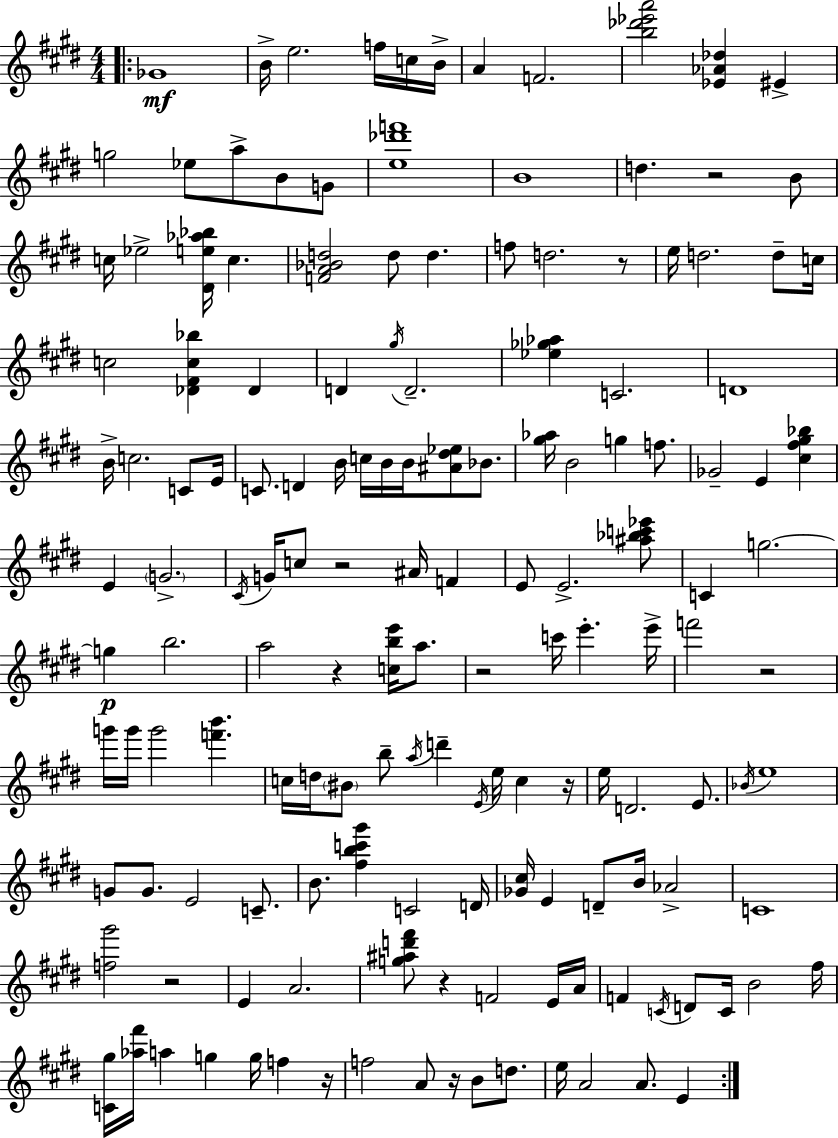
Gb4/w B4/s E5/h. F5/s C5/s B4/s A4/q F4/h. [B5,Db6,Eb6,A6]/h [Eb4,Ab4,Db5]/q E#4/q G5/h Eb5/e A5/e B4/e G4/e [E5,Db6,F6]/w B4/w D5/q. R/h B4/e C5/s Eb5/h [D#4,E5,Ab5,Bb5]/s C5/q. [F4,A4,Bb4,D5]/h D5/e D5/q. F5/e D5/h. R/e E5/s D5/h. D5/e C5/s C5/h [Db4,F#4,C5,Bb5]/q Db4/q D4/q {G#5/s} D4/h. [Eb5,Gb5,Ab5]/q C4/h. D4/w B4/s C5/h. C4/e E4/s C4/e. D4/q B4/s C5/s B4/s B4/s [A#4,D#5,Eb5]/e Bb4/e. [G#5,Ab5]/s B4/h G5/q F5/e. Gb4/h E4/q [C#5,F#5,G#5,Bb5]/q E4/q G4/h. {C#4/s} G4/s C5/e R/h A#4/s F4/q E4/e E4/h. [A#5,Bb5,C6,Eb6]/e C4/q G5/h. G5/q B5/h. A5/h R/q [C5,B5,E6]/s A5/e. R/h C6/s E6/q. E6/s F6/h R/h G6/s G6/s G6/h [F6,B6]/q. C5/s D5/s B#4/e B5/e {A5/s} D6/q {E4/s} E5/s C5/q R/s E5/s D4/h. E4/e. {Bb4/s} E5/w G4/e G4/e. E4/h C4/e. B4/e. [F#5,B5,C6,G#6]/q C4/h D4/s [Gb4,C#5]/s E4/q D4/e B4/s Ab4/h C4/w [F5,G#6]/h R/h E4/q A4/h. [G5,A#5,D6,F#6]/e R/q F4/h E4/s A4/s F4/q {C4/s} D4/e C4/s B4/h F#5/s [C4,G#5]/s [Ab5,F#6]/s A5/q G5/q G5/s F5/q R/s F5/h A4/e R/s B4/e D5/e. E5/s A4/h A4/e. E4/q